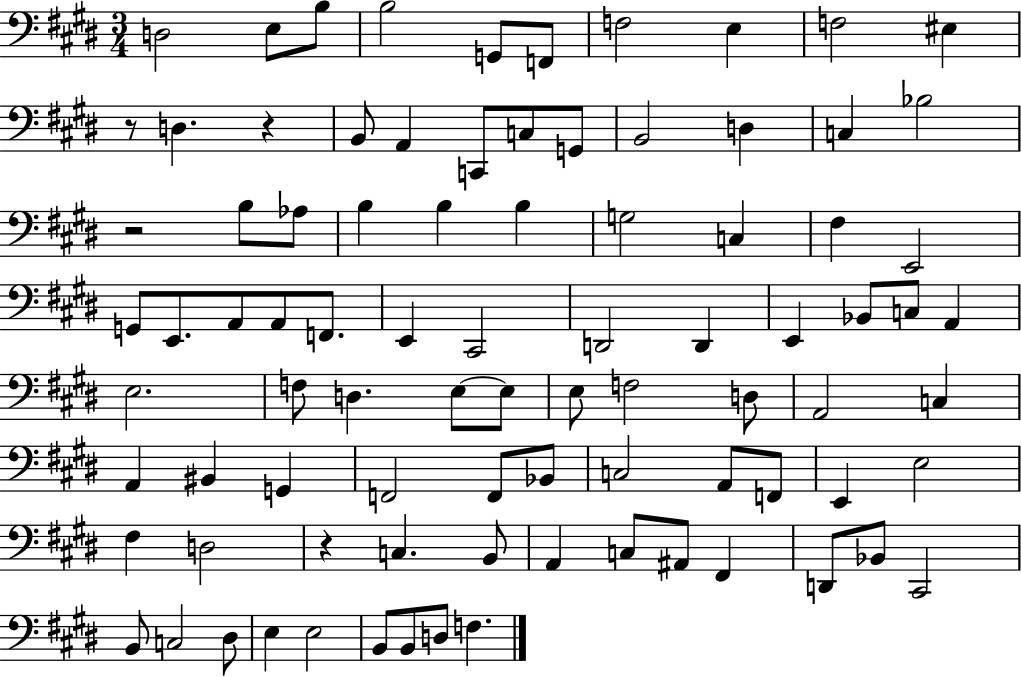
{
  \clef bass
  \numericTimeSignature
  \time 3/4
  \key e \major
  d2 e8 b8 | b2 g,8 f,8 | f2 e4 | f2 eis4 | \break r8 d4. r4 | b,8 a,4 c,8 c8 g,8 | b,2 d4 | c4 bes2 | \break r2 b8 aes8 | b4 b4 b4 | g2 c4 | fis4 e,2 | \break g,8 e,8. a,8 a,8 f,8. | e,4 cis,2 | d,2 d,4 | e,4 bes,8 c8 a,4 | \break e2. | f8 d4. e8~ e8 | e8 f2 d8 | a,2 c4 | \break a,4 bis,4 g,4 | f,2 f,8 bes,8 | c2 a,8 f,8 | e,4 e2 | \break fis4 d2 | r4 c4. b,8 | a,4 c8 ais,8 fis,4 | d,8 bes,8 cis,2 | \break b,8 c2 dis8 | e4 e2 | b,8 b,8 d8 f4. | \bar "|."
}